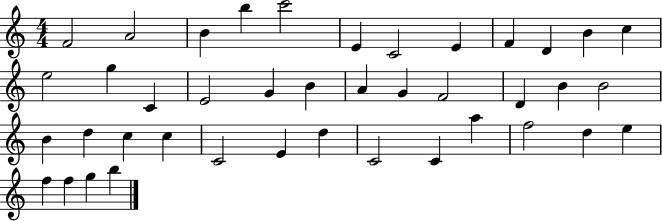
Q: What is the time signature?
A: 4/4